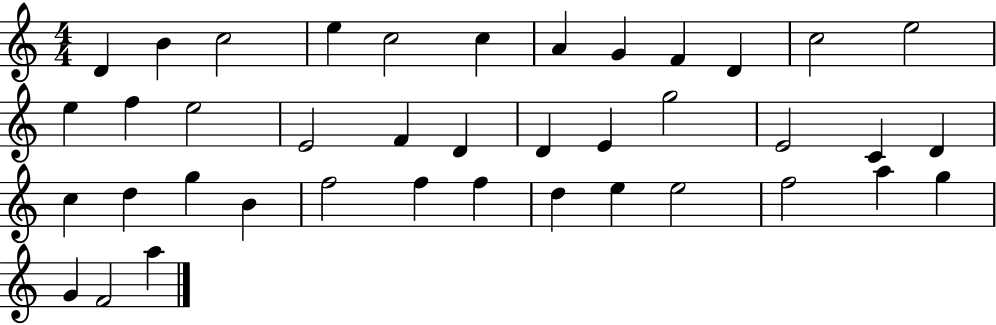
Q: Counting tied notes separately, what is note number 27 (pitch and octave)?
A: G5